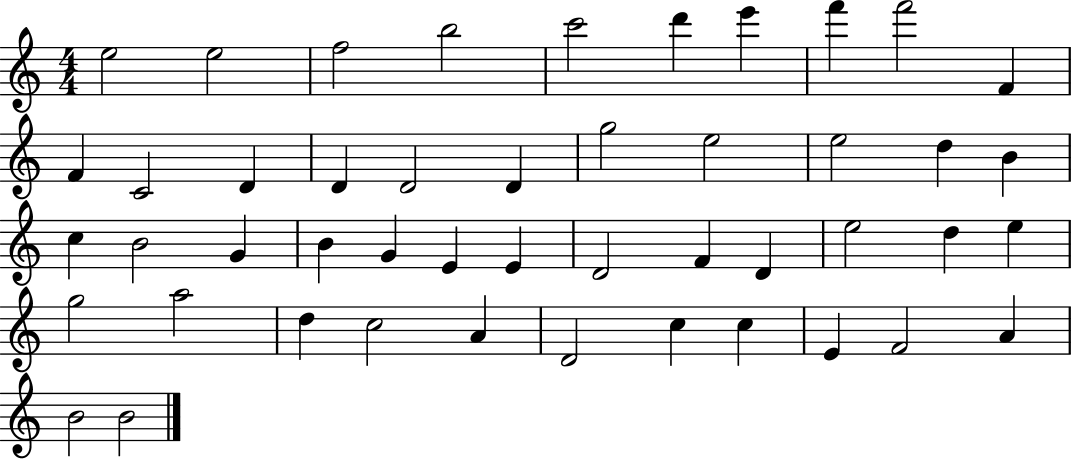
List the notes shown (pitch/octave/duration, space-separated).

E5/h E5/h F5/h B5/h C6/h D6/q E6/q F6/q F6/h F4/q F4/q C4/h D4/q D4/q D4/h D4/q G5/h E5/h E5/h D5/q B4/q C5/q B4/h G4/q B4/q G4/q E4/q E4/q D4/h F4/q D4/q E5/h D5/q E5/q G5/h A5/h D5/q C5/h A4/q D4/h C5/q C5/q E4/q F4/h A4/q B4/h B4/h